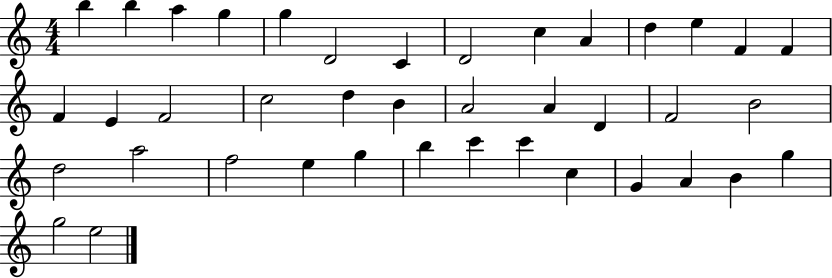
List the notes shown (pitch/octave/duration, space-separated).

B5/q B5/q A5/q G5/q G5/q D4/h C4/q D4/h C5/q A4/q D5/q E5/q F4/q F4/q F4/q E4/q F4/h C5/h D5/q B4/q A4/h A4/q D4/q F4/h B4/h D5/h A5/h F5/h E5/q G5/q B5/q C6/q C6/q C5/q G4/q A4/q B4/q G5/q G5/h E5/h